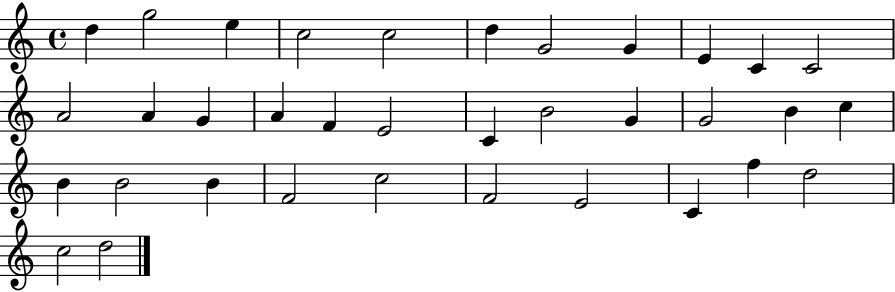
D5/q G5/h E5/q C5/h C5/h D5/q G4/h G4/q E4/q C4/q C4/h A4/h A4/q G4/q A4/q F4/q E4/h C4/q B4/h G4/q G4/h B4/q C5/q B4/q B4/h B4/q F4/h C5/h F4/h E4/h C4/q F5/q D5/h C5/h D5/h